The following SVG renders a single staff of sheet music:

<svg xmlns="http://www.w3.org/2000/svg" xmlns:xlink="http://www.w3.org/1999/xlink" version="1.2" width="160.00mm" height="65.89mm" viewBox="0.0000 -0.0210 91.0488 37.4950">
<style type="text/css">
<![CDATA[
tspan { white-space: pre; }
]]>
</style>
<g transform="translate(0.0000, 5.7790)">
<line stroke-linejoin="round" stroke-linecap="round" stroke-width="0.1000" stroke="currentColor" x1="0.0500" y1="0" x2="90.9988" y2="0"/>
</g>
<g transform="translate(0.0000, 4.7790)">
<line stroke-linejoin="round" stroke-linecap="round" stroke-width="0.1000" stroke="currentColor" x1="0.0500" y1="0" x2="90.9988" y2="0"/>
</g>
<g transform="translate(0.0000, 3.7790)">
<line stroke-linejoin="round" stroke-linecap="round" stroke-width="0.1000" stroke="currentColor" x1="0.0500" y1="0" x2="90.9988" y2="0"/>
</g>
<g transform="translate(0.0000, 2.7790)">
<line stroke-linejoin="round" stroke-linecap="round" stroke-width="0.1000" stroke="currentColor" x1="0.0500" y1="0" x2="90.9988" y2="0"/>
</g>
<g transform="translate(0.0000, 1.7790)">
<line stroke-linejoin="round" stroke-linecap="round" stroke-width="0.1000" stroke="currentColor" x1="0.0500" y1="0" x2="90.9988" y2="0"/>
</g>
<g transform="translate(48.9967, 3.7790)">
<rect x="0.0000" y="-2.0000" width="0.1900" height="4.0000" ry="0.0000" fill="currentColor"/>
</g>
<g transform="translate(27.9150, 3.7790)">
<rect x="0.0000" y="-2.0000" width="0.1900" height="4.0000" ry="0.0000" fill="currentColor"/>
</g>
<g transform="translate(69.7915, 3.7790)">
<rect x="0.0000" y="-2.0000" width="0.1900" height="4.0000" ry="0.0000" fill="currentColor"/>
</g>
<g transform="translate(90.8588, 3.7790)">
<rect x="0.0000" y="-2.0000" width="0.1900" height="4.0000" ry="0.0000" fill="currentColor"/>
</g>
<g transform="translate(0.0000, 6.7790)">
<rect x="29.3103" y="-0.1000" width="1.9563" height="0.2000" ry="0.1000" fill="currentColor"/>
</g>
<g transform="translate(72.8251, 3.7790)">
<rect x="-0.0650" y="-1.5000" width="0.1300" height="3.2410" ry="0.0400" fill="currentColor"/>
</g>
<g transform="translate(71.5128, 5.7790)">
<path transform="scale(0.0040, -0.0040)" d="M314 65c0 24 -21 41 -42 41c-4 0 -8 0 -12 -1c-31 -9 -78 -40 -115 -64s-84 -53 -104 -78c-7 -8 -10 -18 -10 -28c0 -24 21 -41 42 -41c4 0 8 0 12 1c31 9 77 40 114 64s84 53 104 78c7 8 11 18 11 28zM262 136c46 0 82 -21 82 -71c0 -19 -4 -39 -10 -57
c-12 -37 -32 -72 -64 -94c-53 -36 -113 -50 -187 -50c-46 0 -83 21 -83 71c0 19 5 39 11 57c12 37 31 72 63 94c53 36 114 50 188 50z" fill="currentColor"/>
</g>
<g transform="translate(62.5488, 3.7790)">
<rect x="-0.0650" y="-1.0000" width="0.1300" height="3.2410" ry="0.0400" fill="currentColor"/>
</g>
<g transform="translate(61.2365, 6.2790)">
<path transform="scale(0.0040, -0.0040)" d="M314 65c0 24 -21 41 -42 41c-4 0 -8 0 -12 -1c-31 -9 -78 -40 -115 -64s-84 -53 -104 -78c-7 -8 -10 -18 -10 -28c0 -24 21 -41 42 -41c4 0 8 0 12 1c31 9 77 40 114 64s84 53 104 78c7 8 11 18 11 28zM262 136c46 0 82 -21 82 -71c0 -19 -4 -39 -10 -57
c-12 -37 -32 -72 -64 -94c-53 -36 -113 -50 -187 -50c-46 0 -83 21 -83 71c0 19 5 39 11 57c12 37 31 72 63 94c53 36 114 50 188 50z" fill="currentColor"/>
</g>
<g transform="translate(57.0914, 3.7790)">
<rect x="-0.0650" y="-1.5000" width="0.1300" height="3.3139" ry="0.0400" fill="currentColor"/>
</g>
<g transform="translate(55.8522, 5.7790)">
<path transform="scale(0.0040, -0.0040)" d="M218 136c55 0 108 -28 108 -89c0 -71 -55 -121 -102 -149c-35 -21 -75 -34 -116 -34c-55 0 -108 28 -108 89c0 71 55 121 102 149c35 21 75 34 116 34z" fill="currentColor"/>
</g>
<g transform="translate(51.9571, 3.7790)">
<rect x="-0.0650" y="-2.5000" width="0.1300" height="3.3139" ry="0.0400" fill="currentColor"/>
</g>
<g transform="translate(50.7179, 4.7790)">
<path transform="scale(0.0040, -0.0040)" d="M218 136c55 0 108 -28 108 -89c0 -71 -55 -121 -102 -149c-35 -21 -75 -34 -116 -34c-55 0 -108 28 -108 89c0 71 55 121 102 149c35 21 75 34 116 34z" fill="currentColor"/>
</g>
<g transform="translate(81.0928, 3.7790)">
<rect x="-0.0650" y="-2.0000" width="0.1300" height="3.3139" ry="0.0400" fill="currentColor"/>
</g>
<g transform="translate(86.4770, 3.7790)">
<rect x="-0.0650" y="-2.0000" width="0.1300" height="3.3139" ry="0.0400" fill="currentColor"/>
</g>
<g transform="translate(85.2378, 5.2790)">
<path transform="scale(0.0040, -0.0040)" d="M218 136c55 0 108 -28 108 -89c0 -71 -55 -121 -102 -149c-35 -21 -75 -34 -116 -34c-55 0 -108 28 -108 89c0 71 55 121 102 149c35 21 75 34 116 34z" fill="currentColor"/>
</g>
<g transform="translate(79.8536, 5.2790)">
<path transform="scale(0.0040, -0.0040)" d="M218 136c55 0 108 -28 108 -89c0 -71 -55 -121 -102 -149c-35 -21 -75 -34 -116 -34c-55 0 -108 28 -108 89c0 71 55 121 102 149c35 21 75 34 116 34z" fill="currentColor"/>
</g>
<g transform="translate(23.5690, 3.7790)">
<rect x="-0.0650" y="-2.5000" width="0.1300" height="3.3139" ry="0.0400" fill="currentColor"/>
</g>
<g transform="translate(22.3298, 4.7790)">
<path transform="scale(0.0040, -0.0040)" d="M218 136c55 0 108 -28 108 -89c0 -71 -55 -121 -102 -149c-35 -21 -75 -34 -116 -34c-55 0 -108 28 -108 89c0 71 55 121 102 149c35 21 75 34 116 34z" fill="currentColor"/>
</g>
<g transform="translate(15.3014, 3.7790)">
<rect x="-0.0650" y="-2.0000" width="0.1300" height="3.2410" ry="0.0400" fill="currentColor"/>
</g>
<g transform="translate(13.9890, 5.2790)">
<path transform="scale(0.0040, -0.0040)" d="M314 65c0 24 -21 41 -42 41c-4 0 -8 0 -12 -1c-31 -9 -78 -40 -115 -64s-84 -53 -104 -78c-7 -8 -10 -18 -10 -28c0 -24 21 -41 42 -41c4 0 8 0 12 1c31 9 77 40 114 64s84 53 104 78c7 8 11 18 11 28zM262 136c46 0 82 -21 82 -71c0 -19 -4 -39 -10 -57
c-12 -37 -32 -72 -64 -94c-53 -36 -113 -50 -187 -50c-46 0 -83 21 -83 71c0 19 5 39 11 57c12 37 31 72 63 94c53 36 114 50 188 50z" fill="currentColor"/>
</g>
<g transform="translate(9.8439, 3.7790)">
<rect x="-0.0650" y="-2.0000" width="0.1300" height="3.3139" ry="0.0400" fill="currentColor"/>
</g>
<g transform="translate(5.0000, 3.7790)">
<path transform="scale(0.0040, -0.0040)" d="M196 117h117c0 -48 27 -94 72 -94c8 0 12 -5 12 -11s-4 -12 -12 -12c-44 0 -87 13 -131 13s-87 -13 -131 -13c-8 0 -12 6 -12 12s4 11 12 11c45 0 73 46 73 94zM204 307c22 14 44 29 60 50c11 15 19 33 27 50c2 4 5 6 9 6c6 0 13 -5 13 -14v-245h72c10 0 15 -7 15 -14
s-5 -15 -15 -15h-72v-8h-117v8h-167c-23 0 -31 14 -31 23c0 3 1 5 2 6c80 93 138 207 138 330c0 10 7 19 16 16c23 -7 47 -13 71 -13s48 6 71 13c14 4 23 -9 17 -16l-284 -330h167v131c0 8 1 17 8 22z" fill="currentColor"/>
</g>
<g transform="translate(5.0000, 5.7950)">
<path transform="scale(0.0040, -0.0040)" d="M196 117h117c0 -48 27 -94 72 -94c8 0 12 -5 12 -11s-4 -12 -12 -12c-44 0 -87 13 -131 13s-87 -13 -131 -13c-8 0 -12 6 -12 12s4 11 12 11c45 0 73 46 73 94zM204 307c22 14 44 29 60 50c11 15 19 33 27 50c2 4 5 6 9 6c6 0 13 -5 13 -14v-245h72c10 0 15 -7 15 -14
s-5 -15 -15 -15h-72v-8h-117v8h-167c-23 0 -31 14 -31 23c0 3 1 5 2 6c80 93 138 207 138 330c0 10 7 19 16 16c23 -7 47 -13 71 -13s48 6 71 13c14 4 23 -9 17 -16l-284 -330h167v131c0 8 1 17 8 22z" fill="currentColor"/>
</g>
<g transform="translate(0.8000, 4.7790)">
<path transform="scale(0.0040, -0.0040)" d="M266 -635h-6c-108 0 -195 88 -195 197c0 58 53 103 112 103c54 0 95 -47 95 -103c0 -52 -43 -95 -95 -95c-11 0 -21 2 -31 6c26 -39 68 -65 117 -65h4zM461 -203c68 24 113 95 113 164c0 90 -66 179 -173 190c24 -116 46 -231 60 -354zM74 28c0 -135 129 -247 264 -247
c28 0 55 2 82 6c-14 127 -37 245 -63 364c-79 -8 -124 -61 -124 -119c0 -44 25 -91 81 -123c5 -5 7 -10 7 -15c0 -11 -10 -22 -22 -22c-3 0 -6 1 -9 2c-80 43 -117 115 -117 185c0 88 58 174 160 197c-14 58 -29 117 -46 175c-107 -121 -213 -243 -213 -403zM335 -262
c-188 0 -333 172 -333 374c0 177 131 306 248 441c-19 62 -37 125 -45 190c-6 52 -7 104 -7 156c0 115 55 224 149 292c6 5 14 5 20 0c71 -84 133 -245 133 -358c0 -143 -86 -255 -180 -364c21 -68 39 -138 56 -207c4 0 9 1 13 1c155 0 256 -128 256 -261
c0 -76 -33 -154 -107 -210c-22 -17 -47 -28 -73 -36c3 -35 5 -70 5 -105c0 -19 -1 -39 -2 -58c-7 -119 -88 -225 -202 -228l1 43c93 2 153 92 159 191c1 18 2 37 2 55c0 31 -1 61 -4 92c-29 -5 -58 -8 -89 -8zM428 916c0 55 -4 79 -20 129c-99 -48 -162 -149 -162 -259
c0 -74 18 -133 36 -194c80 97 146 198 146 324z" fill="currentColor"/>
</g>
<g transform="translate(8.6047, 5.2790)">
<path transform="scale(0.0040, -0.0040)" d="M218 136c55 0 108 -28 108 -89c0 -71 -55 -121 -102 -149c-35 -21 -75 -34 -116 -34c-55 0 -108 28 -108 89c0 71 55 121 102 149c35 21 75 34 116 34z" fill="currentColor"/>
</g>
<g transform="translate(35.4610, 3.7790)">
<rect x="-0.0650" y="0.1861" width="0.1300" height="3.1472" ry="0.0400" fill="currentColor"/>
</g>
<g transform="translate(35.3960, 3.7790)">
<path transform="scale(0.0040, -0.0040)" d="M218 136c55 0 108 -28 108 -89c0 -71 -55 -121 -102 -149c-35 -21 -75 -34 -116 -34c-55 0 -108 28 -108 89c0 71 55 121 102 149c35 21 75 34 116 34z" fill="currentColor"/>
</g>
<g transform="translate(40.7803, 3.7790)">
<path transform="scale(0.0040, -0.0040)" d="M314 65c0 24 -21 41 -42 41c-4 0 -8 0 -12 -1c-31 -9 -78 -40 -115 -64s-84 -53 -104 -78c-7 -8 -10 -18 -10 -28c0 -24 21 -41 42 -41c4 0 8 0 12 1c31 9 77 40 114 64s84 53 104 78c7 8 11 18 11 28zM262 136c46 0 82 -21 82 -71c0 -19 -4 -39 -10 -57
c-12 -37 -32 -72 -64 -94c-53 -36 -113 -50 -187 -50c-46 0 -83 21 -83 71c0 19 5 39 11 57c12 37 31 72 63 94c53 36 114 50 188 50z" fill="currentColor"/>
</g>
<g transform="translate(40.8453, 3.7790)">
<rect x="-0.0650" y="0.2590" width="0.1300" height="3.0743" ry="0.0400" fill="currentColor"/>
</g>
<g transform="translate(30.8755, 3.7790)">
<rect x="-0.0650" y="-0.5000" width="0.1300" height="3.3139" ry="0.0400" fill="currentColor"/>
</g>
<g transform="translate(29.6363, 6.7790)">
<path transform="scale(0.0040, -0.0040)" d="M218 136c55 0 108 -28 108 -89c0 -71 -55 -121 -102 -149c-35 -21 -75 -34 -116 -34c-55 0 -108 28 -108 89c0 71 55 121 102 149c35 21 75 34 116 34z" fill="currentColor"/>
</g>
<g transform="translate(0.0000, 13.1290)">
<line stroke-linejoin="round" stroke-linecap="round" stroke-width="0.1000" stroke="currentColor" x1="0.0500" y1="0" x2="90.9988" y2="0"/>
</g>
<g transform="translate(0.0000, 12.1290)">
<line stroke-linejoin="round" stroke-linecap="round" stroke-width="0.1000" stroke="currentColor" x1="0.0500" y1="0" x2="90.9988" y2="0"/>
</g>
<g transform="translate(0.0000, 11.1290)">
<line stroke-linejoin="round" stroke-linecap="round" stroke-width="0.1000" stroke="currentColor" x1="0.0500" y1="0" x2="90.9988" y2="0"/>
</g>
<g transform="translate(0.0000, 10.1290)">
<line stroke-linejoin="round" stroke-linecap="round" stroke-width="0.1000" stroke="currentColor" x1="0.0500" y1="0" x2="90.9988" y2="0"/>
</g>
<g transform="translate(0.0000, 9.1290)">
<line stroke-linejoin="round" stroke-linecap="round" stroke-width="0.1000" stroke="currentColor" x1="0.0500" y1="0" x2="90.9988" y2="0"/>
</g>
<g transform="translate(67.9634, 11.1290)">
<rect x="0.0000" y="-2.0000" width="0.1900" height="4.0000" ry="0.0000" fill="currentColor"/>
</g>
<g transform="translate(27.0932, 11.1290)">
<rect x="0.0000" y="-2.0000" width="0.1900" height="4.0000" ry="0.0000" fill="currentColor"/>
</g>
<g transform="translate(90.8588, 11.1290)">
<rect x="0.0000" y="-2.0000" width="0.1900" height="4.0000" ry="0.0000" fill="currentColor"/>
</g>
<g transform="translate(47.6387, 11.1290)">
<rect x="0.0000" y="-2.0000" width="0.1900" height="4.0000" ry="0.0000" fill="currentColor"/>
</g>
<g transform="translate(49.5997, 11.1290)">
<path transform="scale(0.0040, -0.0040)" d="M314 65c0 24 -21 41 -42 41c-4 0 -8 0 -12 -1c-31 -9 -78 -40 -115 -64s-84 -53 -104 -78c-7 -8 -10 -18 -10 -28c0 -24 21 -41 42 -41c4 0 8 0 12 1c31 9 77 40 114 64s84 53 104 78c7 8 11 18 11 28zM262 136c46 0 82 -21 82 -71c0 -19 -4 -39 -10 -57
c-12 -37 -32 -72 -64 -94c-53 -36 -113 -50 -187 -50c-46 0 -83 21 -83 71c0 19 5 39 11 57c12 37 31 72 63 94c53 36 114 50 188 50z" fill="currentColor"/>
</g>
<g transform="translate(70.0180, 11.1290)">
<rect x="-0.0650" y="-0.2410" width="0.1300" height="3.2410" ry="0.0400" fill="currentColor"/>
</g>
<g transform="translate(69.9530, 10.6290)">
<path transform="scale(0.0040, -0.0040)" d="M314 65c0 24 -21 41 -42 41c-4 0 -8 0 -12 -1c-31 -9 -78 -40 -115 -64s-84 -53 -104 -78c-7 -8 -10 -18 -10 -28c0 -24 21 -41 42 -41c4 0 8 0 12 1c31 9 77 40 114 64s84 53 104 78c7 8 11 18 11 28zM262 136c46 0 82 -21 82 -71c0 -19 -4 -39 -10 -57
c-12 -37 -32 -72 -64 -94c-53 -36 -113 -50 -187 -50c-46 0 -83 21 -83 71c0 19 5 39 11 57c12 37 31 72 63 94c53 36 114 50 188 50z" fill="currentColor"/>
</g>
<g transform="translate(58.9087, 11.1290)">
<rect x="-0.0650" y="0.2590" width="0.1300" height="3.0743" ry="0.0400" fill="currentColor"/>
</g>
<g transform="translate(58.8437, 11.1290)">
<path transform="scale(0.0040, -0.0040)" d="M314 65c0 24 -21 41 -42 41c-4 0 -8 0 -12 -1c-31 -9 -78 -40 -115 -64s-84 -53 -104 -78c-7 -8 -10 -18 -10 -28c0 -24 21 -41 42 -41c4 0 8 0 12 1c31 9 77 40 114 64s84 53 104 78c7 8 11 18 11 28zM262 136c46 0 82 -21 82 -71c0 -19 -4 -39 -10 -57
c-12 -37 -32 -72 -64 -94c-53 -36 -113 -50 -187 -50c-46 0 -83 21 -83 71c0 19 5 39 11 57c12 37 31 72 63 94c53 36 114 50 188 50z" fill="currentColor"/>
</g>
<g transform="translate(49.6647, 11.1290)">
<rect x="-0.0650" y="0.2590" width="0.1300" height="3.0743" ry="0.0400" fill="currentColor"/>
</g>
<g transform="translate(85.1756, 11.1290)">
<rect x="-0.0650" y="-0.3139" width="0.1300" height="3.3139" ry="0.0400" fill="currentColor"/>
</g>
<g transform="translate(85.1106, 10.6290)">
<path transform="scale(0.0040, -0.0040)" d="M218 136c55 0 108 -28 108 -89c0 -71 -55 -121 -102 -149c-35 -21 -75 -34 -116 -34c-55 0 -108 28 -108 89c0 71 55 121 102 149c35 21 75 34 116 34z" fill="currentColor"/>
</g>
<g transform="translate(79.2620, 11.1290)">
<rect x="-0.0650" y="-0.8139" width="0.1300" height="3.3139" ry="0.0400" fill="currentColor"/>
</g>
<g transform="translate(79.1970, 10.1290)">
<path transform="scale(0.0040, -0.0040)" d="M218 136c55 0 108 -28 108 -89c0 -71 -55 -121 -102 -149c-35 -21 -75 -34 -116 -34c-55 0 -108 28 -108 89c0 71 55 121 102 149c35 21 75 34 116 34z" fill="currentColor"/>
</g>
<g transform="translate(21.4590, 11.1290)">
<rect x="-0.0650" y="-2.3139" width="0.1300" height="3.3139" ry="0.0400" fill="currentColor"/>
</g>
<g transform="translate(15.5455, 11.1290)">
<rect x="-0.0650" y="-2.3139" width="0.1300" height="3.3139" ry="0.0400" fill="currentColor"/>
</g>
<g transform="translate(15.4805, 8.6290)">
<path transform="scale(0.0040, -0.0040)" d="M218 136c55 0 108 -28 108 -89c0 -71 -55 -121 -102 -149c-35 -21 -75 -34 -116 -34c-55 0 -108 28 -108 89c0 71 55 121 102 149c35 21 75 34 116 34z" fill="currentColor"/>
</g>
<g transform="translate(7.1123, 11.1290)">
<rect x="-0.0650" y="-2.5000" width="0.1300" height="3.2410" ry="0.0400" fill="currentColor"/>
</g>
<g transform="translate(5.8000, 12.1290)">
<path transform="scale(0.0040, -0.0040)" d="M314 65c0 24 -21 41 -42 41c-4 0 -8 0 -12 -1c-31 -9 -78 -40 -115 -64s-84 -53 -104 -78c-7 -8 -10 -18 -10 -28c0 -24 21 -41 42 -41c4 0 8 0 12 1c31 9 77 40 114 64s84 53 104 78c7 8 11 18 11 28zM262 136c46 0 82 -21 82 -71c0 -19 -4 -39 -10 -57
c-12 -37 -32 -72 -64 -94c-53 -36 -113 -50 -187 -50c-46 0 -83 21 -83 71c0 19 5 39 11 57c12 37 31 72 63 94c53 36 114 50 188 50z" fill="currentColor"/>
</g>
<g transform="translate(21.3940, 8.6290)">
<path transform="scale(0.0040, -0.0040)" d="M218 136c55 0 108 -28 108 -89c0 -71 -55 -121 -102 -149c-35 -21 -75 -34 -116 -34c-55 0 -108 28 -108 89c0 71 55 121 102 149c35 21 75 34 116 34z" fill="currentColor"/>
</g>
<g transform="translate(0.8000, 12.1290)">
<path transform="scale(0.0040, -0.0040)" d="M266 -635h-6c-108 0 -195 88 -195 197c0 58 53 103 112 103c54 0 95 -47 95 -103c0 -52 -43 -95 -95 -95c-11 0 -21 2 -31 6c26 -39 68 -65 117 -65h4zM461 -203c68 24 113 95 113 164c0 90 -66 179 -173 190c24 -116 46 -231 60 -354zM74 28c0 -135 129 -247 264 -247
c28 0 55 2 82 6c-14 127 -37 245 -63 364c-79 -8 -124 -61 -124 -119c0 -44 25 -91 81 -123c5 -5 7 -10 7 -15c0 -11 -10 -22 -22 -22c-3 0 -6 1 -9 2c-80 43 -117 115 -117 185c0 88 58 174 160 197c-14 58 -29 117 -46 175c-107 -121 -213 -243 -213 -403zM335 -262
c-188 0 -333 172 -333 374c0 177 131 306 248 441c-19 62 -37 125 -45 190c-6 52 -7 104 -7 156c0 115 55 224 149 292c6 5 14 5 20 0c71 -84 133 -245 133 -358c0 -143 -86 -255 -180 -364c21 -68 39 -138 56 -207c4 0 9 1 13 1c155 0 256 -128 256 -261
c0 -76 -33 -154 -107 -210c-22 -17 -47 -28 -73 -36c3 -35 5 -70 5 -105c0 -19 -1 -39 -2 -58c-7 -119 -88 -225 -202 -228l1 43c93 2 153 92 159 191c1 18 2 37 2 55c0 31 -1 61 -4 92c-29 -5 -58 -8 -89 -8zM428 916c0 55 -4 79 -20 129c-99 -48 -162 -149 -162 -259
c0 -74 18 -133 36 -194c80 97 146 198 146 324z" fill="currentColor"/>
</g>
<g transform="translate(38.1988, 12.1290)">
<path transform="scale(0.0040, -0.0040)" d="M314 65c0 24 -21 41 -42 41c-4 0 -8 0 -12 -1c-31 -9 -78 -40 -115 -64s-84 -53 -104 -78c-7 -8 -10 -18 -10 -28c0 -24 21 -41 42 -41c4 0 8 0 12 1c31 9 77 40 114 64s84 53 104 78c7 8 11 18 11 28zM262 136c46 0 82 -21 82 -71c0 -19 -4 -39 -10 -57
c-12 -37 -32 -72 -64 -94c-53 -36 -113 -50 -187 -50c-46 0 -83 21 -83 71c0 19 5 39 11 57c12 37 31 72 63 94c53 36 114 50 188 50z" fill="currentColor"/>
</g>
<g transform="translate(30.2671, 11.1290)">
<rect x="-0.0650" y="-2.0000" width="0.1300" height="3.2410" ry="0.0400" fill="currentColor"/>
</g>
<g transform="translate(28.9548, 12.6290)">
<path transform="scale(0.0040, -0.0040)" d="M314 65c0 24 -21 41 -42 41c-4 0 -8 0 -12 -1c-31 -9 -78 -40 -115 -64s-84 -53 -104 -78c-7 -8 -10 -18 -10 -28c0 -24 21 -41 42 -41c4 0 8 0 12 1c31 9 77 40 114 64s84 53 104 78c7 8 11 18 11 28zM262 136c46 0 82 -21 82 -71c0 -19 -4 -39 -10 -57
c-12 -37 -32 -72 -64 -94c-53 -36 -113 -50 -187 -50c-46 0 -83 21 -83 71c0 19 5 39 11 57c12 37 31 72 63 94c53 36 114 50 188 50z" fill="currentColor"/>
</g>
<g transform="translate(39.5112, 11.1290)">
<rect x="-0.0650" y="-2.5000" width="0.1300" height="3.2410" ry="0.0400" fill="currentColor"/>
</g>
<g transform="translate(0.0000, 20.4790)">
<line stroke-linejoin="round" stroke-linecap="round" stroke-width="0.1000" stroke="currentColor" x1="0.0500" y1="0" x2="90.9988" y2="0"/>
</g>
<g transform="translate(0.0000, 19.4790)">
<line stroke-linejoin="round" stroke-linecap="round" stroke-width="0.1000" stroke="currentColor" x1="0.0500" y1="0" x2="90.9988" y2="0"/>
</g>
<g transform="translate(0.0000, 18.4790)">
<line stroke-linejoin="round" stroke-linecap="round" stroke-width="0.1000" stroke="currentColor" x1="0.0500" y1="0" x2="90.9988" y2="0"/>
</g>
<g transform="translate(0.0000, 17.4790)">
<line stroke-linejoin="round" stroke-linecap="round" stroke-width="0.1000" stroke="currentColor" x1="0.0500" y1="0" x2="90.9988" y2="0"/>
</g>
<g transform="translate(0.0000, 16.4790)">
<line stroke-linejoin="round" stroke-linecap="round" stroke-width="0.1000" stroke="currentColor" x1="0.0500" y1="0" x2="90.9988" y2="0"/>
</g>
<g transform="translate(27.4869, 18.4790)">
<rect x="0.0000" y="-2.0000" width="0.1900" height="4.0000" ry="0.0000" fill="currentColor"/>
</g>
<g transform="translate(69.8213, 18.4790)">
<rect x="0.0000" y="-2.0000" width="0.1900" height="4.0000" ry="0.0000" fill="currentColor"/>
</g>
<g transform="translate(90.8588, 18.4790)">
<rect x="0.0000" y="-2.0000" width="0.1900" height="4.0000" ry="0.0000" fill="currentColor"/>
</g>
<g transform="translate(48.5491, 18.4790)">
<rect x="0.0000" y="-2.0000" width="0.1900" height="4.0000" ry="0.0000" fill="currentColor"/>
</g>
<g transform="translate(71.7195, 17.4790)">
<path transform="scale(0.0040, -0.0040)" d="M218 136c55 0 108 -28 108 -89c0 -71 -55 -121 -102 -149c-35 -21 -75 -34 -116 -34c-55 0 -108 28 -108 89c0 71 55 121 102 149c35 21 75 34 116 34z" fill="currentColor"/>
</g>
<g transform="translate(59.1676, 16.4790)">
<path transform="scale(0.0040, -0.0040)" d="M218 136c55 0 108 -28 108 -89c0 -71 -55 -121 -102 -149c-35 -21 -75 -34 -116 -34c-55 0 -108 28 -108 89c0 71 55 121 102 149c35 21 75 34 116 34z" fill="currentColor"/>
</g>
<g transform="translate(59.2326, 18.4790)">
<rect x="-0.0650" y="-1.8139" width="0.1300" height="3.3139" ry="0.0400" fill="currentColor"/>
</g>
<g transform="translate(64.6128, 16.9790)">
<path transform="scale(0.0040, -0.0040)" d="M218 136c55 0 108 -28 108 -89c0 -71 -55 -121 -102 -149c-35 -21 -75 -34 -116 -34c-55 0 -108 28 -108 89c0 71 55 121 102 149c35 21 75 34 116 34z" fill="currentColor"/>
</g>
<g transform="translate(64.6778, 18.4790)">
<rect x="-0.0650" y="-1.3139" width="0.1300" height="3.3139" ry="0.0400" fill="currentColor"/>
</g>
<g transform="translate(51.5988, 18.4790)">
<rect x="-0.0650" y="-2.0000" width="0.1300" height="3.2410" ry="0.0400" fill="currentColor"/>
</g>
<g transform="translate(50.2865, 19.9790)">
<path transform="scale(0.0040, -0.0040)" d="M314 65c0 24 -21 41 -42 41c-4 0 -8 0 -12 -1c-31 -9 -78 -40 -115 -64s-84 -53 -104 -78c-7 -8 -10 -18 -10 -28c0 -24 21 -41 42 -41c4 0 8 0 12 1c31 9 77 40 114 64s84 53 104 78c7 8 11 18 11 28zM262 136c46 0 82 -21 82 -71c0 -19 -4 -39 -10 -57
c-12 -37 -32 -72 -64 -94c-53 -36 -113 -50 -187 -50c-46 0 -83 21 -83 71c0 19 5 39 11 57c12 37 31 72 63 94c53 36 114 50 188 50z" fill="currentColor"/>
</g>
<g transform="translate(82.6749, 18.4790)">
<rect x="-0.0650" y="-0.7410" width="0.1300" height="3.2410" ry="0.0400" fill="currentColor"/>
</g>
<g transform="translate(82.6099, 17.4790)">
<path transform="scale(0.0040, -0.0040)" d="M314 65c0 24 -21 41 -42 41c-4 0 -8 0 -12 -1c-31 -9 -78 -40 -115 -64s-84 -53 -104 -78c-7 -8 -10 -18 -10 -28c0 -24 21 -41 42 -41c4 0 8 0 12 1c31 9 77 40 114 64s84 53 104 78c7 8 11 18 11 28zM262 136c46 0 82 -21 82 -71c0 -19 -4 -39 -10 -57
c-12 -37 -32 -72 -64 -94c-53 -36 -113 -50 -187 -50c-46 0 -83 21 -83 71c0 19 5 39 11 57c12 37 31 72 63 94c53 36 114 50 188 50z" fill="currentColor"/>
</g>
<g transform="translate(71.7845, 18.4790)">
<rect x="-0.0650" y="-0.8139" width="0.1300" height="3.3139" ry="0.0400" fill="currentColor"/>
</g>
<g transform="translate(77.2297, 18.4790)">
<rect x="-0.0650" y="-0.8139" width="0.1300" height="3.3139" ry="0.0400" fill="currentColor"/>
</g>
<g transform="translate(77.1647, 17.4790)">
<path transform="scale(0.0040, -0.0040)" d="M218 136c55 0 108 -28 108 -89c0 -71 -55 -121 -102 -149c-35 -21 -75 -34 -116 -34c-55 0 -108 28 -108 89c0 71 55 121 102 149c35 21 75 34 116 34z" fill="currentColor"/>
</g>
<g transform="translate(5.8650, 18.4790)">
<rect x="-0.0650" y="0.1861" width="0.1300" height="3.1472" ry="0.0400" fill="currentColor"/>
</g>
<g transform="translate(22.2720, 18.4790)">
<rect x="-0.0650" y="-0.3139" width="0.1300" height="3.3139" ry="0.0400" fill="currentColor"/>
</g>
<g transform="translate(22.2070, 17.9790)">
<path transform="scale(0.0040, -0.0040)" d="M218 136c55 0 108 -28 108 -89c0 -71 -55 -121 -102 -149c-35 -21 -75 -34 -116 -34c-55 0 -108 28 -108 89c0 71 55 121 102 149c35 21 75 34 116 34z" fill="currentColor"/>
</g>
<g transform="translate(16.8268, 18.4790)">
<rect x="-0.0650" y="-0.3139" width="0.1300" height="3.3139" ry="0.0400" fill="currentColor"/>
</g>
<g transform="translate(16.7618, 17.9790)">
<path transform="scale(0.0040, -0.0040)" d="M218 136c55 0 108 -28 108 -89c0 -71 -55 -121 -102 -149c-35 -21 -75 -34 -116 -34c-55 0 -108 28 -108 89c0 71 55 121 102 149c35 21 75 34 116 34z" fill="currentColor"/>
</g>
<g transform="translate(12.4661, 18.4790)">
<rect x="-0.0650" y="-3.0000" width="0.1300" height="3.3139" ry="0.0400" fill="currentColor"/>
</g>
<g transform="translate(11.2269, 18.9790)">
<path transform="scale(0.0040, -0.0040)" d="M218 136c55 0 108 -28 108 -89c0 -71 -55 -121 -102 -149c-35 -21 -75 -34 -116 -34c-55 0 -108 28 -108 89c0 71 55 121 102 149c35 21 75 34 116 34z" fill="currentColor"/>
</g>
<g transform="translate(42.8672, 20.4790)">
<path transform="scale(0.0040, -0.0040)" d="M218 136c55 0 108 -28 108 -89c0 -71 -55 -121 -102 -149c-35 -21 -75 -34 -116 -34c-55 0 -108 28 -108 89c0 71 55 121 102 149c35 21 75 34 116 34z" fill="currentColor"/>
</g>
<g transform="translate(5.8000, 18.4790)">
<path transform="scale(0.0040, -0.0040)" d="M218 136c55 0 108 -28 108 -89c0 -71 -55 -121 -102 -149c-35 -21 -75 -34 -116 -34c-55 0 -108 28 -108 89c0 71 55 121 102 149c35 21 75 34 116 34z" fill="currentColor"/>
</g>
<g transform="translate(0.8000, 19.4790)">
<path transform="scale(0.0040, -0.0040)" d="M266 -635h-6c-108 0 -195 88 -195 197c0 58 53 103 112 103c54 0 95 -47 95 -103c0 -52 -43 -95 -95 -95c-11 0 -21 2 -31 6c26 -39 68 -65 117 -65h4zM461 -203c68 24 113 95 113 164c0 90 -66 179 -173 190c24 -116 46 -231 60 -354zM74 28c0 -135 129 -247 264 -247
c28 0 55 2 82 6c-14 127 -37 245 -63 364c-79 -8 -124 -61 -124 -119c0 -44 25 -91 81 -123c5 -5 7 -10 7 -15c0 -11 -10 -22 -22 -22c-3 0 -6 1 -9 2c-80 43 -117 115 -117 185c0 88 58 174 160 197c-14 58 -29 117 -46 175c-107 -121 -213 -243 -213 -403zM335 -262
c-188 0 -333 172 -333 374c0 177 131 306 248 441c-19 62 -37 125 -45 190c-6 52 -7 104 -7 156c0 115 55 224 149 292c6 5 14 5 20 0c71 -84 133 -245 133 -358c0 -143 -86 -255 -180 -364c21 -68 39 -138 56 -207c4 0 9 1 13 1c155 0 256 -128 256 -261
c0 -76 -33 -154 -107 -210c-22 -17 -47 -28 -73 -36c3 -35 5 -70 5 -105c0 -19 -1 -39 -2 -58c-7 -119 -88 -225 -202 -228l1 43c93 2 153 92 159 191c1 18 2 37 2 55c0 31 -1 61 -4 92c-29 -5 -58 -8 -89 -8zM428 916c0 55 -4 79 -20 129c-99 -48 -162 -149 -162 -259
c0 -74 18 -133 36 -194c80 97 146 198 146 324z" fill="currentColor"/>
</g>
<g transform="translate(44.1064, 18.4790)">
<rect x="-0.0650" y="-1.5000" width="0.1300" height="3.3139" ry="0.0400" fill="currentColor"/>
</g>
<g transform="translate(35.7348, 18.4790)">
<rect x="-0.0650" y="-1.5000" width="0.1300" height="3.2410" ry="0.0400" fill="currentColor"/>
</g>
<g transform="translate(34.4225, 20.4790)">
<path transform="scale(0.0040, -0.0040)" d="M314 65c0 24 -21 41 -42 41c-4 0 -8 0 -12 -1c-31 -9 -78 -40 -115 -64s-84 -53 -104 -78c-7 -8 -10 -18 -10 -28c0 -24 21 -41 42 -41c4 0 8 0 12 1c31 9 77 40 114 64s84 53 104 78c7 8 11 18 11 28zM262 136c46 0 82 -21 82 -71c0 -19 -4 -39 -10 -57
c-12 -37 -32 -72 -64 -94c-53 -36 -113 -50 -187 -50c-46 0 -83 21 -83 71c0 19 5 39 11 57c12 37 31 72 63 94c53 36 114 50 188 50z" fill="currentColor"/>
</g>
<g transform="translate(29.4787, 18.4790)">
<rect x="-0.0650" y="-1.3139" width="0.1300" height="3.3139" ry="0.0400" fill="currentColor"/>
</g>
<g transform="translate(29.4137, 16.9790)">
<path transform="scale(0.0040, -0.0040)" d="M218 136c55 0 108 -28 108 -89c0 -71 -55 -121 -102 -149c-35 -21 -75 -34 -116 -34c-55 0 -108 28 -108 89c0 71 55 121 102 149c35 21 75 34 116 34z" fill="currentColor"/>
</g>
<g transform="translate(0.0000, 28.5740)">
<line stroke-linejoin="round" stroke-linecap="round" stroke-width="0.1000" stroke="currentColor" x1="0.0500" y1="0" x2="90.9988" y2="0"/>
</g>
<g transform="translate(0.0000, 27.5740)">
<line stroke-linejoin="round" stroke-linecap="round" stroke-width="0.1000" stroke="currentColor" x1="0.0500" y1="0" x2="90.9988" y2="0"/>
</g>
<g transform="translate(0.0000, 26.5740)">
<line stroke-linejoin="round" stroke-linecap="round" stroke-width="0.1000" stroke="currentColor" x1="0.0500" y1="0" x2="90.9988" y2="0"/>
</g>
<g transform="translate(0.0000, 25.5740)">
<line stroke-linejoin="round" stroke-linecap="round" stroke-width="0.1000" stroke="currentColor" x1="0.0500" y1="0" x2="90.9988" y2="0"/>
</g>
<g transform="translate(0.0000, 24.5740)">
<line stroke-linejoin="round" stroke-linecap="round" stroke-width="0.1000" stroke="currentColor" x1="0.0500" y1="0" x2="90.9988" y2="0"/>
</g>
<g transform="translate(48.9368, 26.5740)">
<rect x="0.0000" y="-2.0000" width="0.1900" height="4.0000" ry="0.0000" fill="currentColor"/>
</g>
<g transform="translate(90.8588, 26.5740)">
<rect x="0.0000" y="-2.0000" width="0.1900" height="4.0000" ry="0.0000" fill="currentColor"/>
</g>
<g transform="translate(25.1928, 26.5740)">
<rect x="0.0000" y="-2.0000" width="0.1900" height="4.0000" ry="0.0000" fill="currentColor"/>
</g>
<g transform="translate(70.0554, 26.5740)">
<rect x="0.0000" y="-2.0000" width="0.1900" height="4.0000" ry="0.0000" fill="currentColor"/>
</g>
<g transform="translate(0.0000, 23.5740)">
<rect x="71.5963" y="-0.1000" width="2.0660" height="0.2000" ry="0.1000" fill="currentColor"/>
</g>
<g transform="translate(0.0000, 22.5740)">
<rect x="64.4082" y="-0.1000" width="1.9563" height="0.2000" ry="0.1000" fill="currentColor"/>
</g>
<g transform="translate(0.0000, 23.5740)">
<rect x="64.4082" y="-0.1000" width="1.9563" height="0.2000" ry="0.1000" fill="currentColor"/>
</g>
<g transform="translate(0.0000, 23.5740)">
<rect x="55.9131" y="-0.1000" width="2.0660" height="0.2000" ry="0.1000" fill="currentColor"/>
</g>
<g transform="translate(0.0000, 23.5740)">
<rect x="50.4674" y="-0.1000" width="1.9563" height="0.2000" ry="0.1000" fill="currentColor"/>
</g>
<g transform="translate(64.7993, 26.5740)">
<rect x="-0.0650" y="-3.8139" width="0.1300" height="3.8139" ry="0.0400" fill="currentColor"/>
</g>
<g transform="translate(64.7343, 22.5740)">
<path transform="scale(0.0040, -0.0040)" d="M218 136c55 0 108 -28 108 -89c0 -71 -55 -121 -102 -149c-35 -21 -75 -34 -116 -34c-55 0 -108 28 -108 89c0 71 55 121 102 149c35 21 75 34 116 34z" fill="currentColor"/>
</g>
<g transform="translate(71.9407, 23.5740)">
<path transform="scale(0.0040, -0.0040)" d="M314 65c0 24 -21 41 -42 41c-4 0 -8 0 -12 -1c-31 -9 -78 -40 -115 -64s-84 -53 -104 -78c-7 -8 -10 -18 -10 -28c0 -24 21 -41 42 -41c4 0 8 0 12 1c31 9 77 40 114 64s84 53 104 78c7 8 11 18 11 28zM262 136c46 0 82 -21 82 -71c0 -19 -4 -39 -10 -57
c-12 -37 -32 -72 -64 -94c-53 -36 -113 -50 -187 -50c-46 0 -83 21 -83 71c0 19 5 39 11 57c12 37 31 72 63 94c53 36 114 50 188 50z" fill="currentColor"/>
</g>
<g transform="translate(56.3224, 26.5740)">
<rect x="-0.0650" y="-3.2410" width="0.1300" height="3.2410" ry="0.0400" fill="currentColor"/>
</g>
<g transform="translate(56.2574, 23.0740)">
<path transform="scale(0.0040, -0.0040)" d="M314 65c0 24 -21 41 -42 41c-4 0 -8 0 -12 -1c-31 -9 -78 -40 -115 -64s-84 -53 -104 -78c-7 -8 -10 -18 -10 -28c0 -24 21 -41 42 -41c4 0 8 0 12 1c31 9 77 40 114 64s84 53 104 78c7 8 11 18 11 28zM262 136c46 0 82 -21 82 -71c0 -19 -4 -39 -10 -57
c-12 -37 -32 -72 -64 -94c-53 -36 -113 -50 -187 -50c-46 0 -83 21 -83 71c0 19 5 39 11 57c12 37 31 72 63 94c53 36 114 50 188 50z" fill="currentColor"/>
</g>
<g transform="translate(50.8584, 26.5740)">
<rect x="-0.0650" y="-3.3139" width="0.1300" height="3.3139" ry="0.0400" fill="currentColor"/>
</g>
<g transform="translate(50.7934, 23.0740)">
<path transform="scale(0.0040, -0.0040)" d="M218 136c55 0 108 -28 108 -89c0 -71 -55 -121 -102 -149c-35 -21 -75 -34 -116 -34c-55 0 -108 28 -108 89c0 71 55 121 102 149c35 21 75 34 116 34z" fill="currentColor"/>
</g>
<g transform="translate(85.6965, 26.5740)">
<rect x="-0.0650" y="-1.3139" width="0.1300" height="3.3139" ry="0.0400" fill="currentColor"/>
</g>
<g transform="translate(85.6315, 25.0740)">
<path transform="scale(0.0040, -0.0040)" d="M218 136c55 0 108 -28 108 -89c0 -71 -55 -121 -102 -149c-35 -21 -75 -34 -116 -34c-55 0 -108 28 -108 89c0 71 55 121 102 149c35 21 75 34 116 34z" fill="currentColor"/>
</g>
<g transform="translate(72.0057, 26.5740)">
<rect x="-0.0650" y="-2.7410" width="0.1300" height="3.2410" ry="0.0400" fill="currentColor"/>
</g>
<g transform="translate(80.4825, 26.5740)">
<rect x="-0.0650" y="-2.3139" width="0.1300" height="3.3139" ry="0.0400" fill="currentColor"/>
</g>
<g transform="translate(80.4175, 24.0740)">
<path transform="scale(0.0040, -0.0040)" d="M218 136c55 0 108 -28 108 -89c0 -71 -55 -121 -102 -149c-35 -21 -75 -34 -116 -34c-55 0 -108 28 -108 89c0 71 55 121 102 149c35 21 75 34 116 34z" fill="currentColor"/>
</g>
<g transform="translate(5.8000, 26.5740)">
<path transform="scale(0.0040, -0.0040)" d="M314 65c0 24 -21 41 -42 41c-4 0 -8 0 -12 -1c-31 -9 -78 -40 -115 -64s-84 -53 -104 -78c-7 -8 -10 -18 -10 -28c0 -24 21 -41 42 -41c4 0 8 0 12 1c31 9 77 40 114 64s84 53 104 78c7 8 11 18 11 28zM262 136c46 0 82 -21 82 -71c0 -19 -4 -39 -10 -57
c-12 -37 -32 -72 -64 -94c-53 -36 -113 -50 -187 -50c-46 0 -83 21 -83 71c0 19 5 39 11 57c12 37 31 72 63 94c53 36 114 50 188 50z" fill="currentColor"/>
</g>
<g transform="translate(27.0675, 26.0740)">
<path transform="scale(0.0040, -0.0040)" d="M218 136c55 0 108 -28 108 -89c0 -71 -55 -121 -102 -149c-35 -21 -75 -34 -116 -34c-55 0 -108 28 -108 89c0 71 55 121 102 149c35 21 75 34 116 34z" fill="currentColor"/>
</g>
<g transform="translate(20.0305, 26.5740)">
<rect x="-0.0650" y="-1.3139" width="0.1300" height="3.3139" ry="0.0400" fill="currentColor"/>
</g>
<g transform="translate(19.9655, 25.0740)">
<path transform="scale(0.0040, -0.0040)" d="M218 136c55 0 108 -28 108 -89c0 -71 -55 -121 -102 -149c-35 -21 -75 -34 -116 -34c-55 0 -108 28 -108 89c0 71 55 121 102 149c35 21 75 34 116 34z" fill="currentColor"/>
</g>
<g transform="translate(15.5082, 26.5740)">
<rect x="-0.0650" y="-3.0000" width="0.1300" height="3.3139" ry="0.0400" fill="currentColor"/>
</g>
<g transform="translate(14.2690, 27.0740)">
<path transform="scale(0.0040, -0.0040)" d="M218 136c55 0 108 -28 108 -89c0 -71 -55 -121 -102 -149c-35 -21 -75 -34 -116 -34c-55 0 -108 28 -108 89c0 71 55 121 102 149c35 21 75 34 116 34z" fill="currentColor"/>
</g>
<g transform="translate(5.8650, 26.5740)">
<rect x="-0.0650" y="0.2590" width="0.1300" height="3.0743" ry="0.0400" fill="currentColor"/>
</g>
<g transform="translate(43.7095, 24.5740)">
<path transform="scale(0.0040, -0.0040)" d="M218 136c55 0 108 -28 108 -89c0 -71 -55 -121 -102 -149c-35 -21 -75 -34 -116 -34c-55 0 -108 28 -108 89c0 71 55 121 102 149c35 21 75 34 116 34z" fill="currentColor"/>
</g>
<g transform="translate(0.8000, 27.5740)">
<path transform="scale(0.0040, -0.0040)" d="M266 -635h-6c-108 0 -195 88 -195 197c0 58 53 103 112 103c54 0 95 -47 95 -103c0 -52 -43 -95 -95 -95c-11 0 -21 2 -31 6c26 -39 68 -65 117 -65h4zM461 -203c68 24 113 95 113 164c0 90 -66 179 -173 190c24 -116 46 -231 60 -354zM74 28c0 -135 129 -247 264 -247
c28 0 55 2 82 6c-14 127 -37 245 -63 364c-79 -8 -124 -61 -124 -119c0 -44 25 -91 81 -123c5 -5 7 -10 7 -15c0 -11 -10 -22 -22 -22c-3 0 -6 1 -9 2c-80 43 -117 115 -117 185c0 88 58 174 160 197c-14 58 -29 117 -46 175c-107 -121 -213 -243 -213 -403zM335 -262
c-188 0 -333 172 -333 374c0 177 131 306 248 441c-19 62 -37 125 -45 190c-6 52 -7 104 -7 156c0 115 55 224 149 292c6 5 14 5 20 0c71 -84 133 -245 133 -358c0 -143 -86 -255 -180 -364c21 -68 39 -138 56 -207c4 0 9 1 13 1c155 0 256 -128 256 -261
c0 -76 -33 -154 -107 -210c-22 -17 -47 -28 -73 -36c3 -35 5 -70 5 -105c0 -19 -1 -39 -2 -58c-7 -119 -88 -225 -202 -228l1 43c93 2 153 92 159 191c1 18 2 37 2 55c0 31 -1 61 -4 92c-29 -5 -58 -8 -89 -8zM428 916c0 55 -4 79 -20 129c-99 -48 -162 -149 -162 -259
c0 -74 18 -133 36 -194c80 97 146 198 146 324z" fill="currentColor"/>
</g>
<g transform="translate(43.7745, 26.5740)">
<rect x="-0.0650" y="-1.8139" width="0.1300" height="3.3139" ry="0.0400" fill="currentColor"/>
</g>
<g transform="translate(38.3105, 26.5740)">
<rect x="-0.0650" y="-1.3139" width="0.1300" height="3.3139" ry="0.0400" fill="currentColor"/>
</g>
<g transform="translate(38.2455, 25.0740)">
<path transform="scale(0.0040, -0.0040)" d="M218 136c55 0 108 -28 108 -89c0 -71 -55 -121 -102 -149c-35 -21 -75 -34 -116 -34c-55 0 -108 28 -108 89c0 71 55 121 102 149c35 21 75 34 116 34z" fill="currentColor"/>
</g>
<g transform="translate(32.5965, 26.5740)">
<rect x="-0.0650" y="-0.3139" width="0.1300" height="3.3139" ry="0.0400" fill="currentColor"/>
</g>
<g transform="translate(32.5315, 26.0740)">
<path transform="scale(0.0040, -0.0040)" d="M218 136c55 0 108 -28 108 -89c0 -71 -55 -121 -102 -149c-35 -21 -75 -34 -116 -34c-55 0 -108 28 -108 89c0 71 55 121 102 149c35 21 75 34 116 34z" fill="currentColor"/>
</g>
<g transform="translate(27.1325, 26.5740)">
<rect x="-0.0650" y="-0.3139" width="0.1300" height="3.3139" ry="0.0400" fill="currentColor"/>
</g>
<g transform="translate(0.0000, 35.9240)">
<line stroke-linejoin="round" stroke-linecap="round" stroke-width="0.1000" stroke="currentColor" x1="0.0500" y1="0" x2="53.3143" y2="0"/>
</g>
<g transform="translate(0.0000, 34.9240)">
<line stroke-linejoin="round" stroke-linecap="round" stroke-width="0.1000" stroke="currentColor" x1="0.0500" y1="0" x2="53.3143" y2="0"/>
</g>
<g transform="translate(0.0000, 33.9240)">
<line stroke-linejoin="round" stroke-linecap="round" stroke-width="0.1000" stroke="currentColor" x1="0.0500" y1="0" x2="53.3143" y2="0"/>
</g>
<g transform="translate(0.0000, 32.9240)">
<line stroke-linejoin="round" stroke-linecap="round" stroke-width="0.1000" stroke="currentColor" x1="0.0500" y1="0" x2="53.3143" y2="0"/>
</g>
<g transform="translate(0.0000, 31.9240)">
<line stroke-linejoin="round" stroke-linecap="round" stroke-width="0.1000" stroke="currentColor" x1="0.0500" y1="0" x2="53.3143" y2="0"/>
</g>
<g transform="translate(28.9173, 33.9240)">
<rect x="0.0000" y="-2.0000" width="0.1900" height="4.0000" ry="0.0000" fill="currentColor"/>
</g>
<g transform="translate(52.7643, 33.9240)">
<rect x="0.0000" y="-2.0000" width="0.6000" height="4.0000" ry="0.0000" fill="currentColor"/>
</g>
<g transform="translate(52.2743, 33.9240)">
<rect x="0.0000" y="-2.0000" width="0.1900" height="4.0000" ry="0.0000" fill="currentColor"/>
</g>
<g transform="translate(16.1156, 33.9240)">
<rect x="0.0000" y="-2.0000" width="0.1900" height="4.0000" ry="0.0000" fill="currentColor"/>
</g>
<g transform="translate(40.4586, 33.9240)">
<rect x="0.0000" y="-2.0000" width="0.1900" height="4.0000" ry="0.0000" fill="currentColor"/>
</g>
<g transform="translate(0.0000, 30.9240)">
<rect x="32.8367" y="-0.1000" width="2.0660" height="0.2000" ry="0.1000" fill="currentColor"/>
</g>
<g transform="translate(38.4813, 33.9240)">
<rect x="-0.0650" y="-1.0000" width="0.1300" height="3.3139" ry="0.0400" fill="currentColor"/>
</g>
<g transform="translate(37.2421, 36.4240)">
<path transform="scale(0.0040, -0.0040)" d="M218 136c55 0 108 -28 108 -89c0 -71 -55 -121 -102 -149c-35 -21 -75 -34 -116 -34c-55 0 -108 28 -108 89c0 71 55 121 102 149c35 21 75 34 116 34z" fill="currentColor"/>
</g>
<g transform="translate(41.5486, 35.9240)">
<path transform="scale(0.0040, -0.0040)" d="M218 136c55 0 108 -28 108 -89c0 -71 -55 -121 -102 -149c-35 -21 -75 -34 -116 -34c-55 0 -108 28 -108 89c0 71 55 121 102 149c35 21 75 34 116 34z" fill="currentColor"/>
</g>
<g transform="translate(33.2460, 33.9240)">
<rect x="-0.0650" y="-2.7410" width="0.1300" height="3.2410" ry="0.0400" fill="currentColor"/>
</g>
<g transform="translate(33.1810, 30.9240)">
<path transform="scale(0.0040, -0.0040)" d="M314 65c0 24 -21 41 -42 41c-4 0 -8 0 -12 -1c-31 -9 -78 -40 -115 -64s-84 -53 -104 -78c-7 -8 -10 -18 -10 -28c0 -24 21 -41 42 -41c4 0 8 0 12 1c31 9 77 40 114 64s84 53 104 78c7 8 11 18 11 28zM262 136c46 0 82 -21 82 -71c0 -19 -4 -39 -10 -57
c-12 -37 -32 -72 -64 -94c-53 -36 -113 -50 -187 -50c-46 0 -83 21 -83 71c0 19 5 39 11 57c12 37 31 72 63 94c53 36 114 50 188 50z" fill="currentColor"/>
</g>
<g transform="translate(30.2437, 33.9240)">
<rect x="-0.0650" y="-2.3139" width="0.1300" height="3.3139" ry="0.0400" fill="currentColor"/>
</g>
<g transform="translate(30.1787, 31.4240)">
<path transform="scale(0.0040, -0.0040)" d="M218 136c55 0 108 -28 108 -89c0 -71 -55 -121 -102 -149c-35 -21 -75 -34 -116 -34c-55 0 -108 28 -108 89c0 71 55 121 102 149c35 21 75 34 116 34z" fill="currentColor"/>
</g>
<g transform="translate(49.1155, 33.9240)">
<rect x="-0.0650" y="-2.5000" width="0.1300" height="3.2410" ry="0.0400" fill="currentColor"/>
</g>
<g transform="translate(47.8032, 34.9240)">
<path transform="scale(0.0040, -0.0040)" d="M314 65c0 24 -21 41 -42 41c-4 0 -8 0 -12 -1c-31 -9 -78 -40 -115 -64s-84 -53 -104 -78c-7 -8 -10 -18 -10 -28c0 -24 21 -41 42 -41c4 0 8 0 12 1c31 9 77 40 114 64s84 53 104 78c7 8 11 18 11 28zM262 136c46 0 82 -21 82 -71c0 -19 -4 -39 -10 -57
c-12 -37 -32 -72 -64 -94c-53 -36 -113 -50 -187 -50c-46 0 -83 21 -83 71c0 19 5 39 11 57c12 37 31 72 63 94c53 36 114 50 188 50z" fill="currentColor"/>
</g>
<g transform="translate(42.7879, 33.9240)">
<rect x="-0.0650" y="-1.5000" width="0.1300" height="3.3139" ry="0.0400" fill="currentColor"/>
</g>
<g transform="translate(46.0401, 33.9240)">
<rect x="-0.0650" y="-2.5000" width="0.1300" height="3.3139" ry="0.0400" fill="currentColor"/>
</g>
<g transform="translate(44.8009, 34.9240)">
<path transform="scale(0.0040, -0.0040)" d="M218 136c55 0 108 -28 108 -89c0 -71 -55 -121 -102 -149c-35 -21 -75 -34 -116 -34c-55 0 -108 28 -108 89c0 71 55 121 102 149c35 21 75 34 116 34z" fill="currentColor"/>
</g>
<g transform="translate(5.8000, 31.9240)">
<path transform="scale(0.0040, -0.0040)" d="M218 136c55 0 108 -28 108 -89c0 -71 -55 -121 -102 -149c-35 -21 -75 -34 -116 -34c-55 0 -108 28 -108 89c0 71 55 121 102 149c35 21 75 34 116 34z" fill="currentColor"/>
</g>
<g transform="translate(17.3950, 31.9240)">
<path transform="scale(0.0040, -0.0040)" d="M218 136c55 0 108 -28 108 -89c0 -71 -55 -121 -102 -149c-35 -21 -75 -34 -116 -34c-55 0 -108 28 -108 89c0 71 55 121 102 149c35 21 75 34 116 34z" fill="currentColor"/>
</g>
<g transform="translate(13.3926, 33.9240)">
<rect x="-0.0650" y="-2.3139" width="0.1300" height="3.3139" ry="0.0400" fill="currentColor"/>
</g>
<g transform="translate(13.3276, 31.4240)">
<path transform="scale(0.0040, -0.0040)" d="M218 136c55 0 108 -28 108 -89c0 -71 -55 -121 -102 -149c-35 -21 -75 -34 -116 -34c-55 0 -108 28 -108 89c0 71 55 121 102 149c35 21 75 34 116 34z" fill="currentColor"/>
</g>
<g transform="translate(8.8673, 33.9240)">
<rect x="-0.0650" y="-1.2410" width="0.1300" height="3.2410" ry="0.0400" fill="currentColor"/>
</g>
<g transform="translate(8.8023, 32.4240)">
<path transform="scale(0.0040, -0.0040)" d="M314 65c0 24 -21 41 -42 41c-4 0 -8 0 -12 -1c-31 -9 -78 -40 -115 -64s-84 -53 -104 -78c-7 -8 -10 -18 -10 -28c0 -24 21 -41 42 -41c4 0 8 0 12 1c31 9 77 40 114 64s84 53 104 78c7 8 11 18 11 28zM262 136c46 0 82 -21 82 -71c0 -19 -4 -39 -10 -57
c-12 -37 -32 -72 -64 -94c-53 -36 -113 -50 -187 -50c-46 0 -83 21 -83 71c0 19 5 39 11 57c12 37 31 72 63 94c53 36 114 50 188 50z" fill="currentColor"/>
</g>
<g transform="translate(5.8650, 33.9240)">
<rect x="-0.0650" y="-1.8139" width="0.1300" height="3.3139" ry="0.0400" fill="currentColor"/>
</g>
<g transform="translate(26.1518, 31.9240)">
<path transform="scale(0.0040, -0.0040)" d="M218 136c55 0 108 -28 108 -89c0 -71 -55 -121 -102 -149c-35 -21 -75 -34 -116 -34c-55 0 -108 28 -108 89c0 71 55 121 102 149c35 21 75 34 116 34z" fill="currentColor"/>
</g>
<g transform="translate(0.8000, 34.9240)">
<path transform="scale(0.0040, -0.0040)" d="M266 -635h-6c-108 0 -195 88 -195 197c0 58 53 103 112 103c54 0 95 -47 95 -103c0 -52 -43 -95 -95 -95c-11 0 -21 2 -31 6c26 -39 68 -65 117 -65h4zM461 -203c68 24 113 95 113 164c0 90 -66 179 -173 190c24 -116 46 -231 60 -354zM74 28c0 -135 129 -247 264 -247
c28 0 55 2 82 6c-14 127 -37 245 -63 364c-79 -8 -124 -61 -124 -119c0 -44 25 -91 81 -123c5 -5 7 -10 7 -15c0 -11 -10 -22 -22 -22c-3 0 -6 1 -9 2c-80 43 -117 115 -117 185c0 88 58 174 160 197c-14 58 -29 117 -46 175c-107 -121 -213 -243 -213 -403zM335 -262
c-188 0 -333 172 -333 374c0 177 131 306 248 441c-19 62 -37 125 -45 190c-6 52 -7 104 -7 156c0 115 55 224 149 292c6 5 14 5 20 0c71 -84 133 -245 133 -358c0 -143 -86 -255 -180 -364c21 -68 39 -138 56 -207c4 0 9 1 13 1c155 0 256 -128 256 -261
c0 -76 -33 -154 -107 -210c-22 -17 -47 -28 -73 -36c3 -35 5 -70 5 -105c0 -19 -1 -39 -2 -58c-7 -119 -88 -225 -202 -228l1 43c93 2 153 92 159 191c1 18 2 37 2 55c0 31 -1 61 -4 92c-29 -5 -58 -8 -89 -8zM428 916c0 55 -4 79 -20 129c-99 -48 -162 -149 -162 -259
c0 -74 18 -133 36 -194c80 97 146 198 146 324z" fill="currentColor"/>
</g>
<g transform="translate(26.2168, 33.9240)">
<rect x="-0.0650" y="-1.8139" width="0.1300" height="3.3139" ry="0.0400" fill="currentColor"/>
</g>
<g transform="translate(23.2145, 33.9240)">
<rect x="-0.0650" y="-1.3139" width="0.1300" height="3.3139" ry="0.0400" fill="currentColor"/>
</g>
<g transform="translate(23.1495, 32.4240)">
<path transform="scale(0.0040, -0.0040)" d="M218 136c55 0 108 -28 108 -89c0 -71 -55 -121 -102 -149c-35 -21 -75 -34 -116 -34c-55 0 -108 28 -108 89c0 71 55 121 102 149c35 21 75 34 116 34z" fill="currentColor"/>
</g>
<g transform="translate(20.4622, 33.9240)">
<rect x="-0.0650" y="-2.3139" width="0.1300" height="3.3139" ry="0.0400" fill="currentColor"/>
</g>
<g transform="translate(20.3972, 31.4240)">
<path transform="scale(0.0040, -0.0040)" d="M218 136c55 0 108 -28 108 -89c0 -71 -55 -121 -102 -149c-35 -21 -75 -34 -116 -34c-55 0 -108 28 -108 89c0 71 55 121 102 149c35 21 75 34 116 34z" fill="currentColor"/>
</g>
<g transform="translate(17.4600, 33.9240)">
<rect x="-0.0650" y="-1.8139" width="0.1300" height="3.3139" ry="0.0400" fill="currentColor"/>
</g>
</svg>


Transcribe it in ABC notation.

X:1
T:
M:4/4
L:1/8
K:C
F2 F4 G2 | C2 B2 B4 | G2 E2 D4 | E4 F2 F2 |
G4 g2 g2 | F4 G4 | B4 B4 | c4 d2 c2 |
B2 A2 c2 c2 | e2 E4 E2 | F4 f2 e2 | d2 d2 d4 |
B4 A2 e2 | c2 c2 e2 f2 | b2 b4 c'2 | a4 g2 e2 |
f2 e4 g2 | f2 g2 e2 f2 | g2 a4 D2 | E2 G2 G4 |]